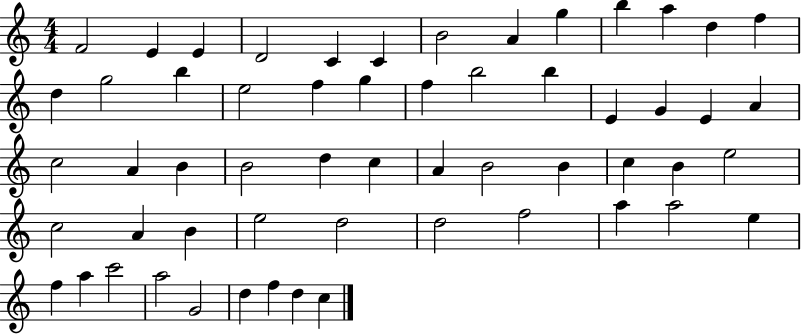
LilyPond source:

{
  \clef treble
  \numericTimeSignature
  \time 4/4
  \key c \major
  f'2 e'4 e'4 | d'2 c'4 c'4 | b'2 a'4 g''4 | b''4 a''4 d''4 f''4 | \break d''4 g''2 b''4 | e''2 f''4 g''4 | f''4 b''2 b''4 | e'4 g'4 e'4 a'4 | \break c''2 a'4 b'4 | b'2 d''4 c''4 | a'4 b'2 b'4 | c''4 b'4 e''2 | \break c''2 a'4 b'4 | e''2 d''2 | d''2 f''2 | a''4 a''2 e''4 | \break f''4 a''4 c'''2 | a''2 g'2 | d''4 f''4 d''4 c''4 | \bar "|."
}